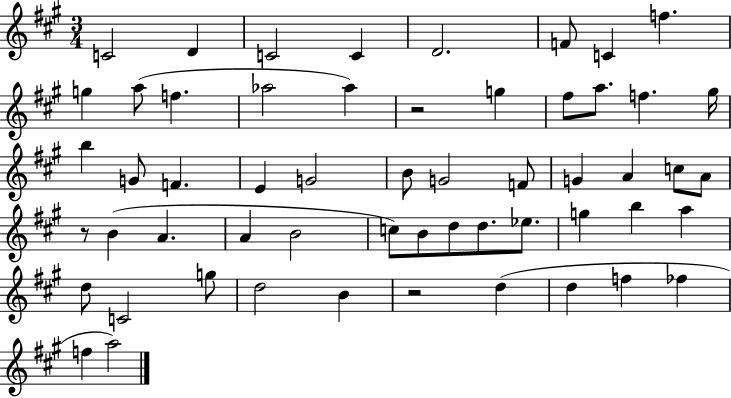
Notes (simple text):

C4/h D4/q C4/h C4/q D4/h. F4/e C4/q F5/q. G5/q A5/e F5/q. Ab5/h Ab5/q R/h G5/q F#5/e A5/e. F5/q. G#5/s B5/q G4/e F4/q. E4/q G4/h B4/e G4/h F4/e G4/q A4/q C5/e A4/e R/e B4/q A4/q. A4/q B4/h C5/e B4/e D5/e D5/e. Eb5/e. G5/q B5/q A5/q D5/e C4/h G5/e D5/h B4/q R/h D5/q D5/q F5/q Fb5/q F5/q A5/h